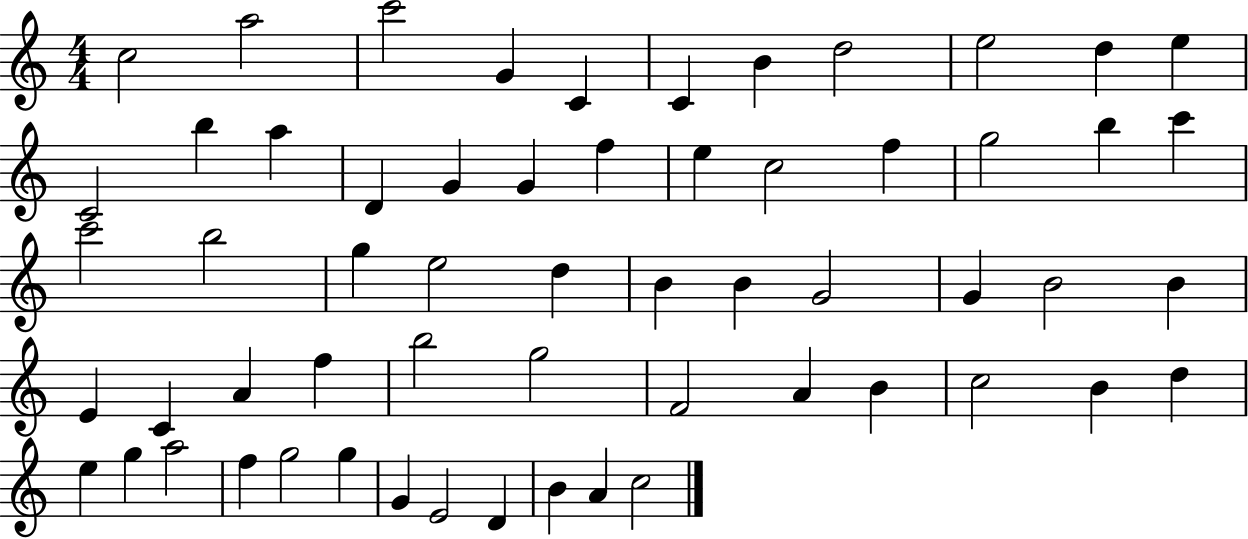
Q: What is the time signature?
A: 4/4